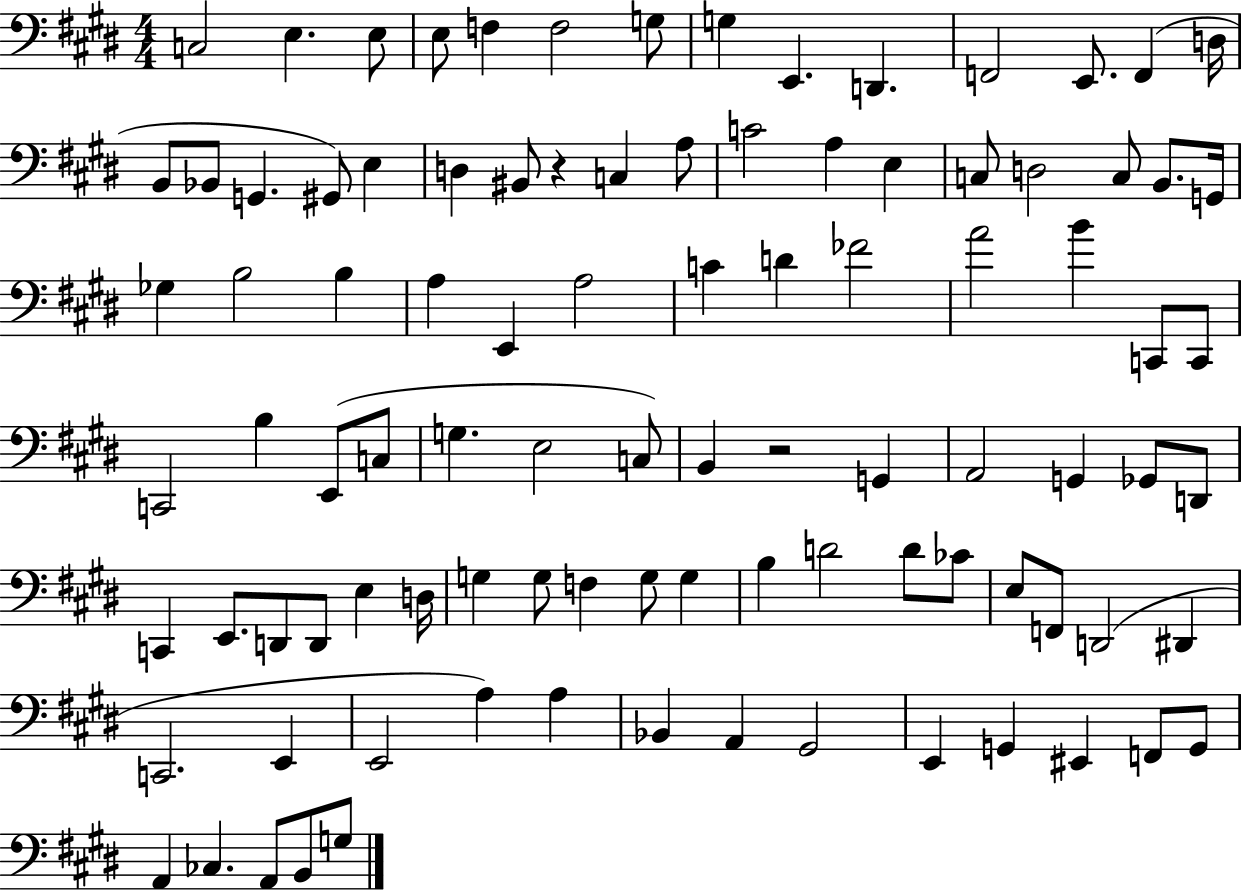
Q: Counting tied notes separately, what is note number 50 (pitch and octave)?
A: E3